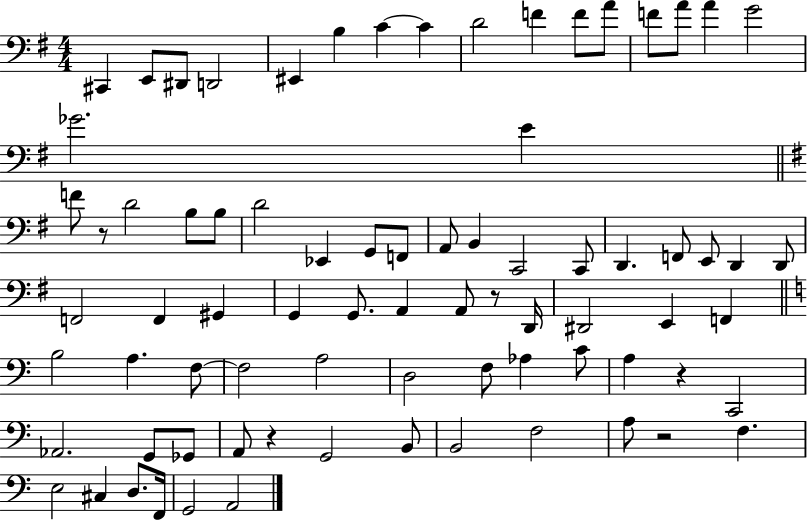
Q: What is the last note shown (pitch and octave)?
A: A2